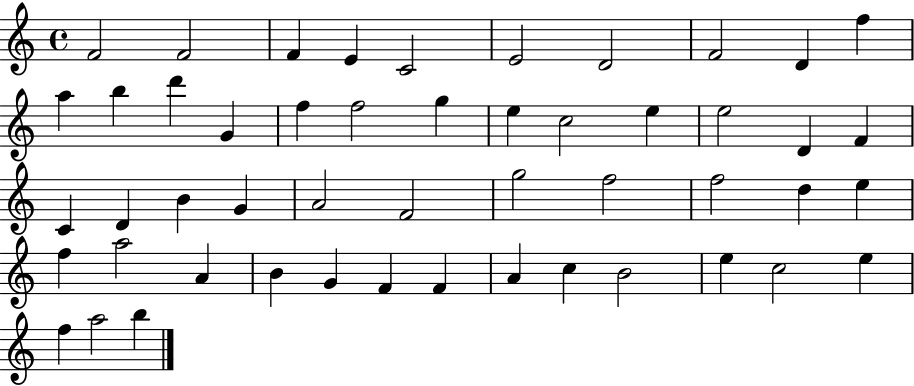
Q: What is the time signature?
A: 4/4